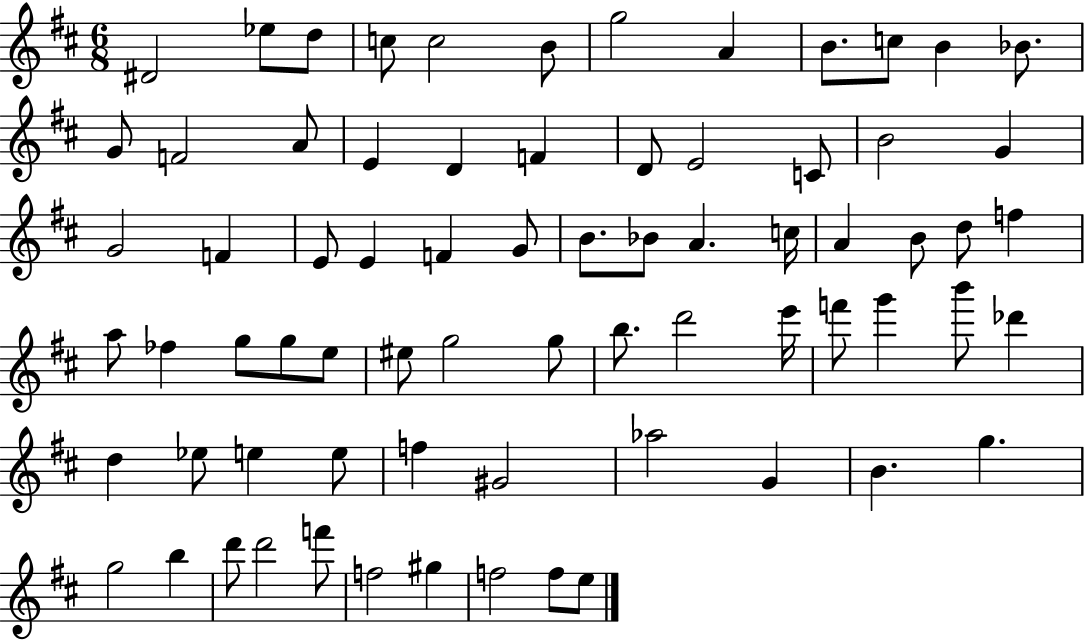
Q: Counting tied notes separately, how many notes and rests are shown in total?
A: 72